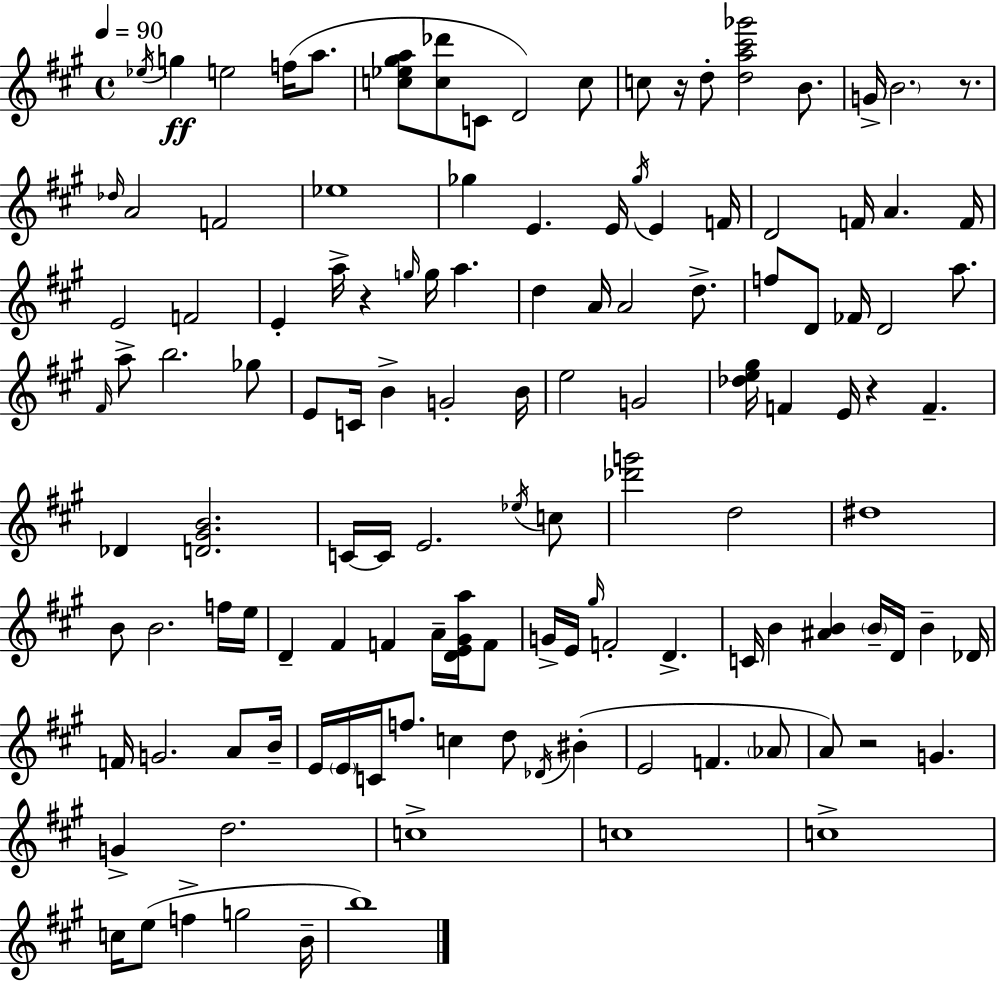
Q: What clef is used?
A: treble